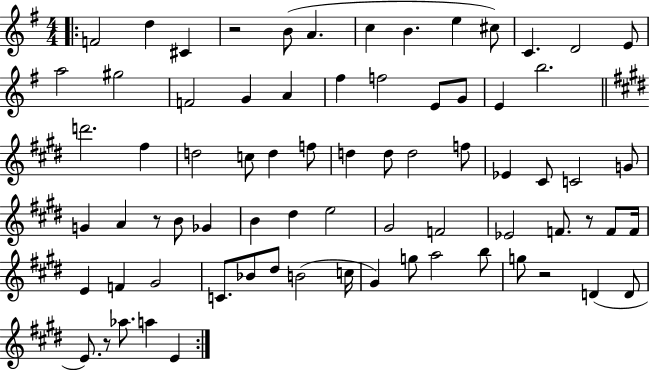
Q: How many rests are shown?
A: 5